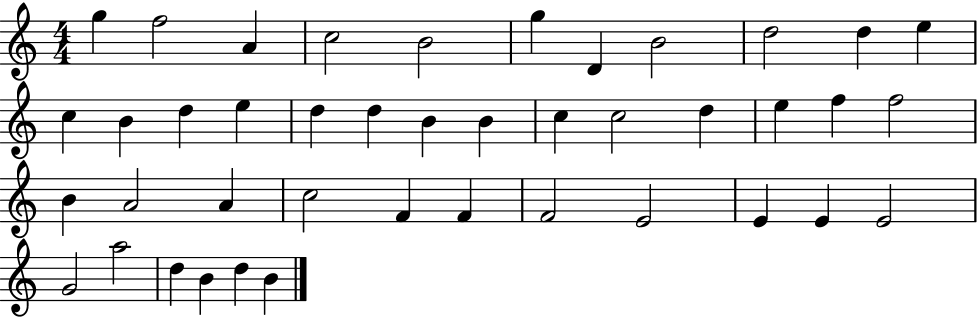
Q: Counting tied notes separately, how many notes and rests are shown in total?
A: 42